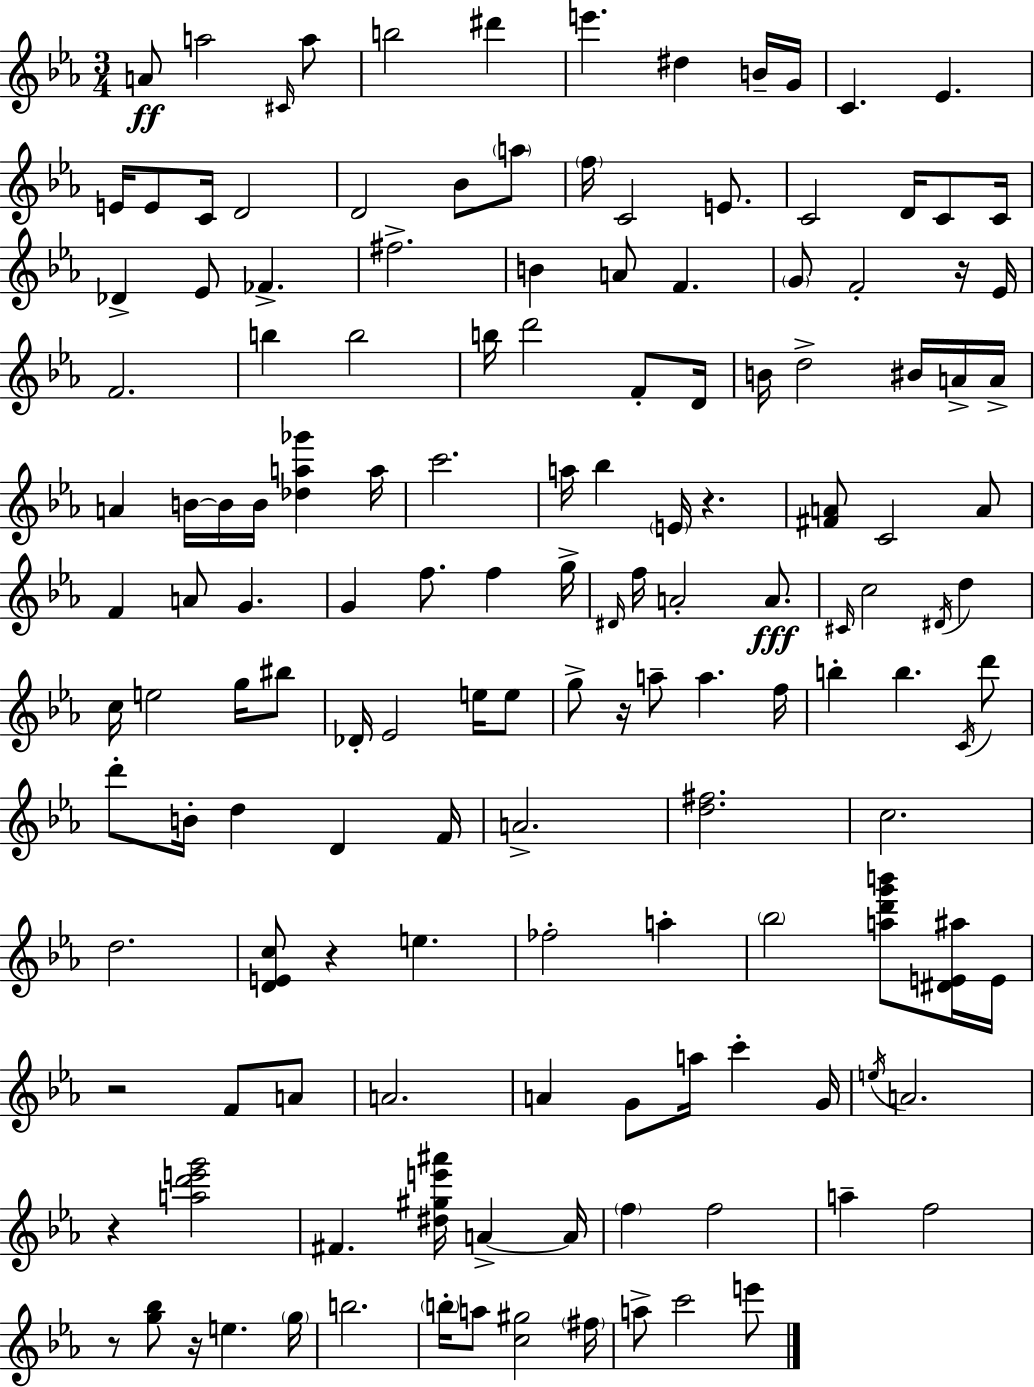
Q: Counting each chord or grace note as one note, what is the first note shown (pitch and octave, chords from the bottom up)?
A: A4